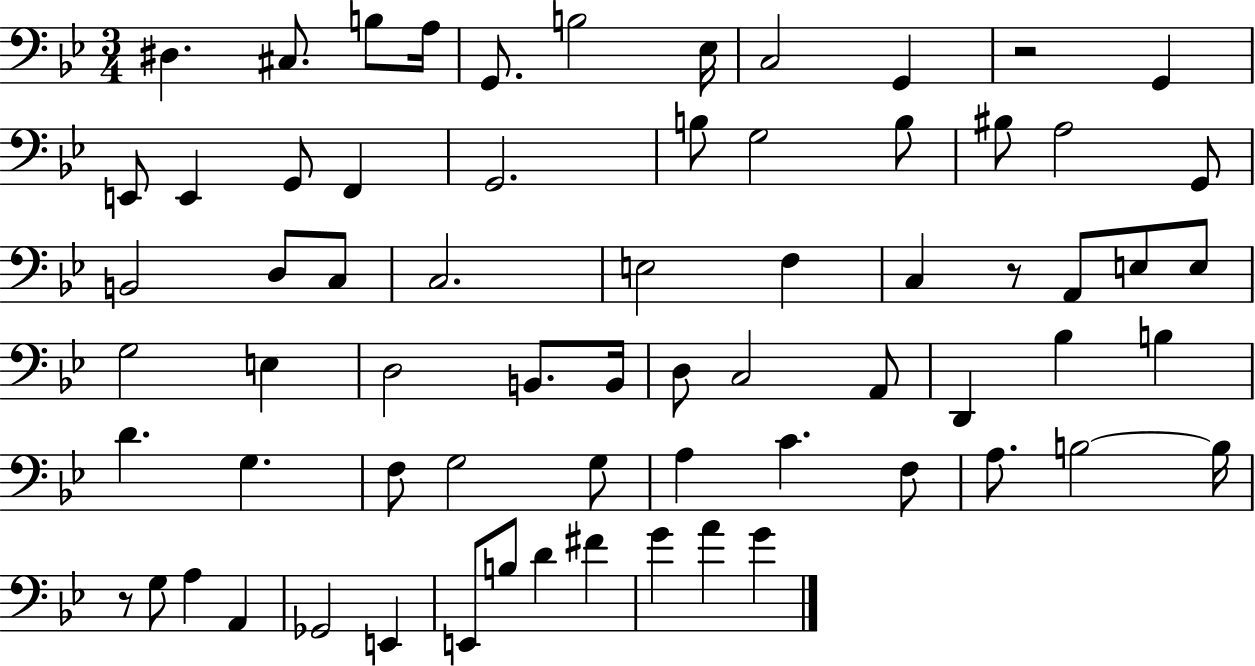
{
  \clef bass
  \numericTimeSignature
  \time 3/4
  \key bes \major
  dis4. cis8. b8 a16 | g,8. b2 ees16 | c2 g,4 | r2 g,4 | \break e,8 e,4 g,8 f,4 | g,2. | b8 g2 b8 | bis8 a2 g,8 | \break b,2 d8 c8 | c2. | e2 f4 | c4 r8 a,8 e8 e8 | \break g2 e4 | d2 b,8. b,16 | d8 c2 a,8 | d,4 bes4 b4 | \break d'4. g4. | f8 g2 g8 | a4 c'4. f8 | a8. b2~ b16 | \break r8 g8 a4 a,4 | ges,2 e,4 | e,8 b8 d'4 fis'4 | g'4 a'4 g'4 | \break \bar "|."
}